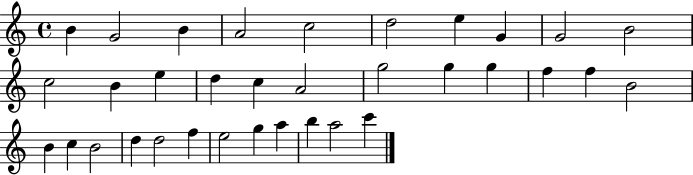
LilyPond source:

{
  \clef treble
  \time 4/4
  \defaultTimeSignature
  \key c \major
  b'4 g'2 b'4 | a'2 c''2 | d''2 e''4 g'4 | g'2 b'2 | \break c''2 b'4 e''4 | d''4 c''4 a'2 | g''2 g''4 g''4 | f''4 f''4 b'2 | \break b'4 c''4 b'2 | d''4 d''2 f''4 | e''2 g''4 a''4 | b''4 a''2 c'''4 | \break \bar "|."
}